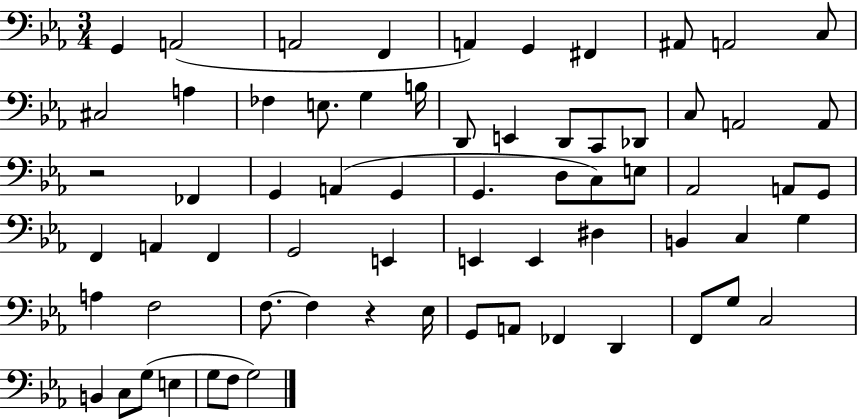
G2/q A2/h A2/h F2/q A2/q G2/q F#2/q A#2/e A2/h C3/e C#3/h A3/q Fb3/q E3/e. G3/q B3/s D2/e E2/q D2/e C2/e Db2/e C3/e A2/h A2/e R/h Fb2/q G2/q A2/q G2/q G2/q. D3/e C3/e E3/e Ab2/h A2/e G2/e F2/q A2/q F2/q G2/h E2/q E2/q E2/q D#3/q B2/q C3/q G3/q A3/q F3/h F3/e. F3/q R/q Eb3/s G2/e A2/e Fb2/q D2/q F2/e G3/e C3/h B2/q C3/e G3/e E3/q G3/e F3/e G3/h